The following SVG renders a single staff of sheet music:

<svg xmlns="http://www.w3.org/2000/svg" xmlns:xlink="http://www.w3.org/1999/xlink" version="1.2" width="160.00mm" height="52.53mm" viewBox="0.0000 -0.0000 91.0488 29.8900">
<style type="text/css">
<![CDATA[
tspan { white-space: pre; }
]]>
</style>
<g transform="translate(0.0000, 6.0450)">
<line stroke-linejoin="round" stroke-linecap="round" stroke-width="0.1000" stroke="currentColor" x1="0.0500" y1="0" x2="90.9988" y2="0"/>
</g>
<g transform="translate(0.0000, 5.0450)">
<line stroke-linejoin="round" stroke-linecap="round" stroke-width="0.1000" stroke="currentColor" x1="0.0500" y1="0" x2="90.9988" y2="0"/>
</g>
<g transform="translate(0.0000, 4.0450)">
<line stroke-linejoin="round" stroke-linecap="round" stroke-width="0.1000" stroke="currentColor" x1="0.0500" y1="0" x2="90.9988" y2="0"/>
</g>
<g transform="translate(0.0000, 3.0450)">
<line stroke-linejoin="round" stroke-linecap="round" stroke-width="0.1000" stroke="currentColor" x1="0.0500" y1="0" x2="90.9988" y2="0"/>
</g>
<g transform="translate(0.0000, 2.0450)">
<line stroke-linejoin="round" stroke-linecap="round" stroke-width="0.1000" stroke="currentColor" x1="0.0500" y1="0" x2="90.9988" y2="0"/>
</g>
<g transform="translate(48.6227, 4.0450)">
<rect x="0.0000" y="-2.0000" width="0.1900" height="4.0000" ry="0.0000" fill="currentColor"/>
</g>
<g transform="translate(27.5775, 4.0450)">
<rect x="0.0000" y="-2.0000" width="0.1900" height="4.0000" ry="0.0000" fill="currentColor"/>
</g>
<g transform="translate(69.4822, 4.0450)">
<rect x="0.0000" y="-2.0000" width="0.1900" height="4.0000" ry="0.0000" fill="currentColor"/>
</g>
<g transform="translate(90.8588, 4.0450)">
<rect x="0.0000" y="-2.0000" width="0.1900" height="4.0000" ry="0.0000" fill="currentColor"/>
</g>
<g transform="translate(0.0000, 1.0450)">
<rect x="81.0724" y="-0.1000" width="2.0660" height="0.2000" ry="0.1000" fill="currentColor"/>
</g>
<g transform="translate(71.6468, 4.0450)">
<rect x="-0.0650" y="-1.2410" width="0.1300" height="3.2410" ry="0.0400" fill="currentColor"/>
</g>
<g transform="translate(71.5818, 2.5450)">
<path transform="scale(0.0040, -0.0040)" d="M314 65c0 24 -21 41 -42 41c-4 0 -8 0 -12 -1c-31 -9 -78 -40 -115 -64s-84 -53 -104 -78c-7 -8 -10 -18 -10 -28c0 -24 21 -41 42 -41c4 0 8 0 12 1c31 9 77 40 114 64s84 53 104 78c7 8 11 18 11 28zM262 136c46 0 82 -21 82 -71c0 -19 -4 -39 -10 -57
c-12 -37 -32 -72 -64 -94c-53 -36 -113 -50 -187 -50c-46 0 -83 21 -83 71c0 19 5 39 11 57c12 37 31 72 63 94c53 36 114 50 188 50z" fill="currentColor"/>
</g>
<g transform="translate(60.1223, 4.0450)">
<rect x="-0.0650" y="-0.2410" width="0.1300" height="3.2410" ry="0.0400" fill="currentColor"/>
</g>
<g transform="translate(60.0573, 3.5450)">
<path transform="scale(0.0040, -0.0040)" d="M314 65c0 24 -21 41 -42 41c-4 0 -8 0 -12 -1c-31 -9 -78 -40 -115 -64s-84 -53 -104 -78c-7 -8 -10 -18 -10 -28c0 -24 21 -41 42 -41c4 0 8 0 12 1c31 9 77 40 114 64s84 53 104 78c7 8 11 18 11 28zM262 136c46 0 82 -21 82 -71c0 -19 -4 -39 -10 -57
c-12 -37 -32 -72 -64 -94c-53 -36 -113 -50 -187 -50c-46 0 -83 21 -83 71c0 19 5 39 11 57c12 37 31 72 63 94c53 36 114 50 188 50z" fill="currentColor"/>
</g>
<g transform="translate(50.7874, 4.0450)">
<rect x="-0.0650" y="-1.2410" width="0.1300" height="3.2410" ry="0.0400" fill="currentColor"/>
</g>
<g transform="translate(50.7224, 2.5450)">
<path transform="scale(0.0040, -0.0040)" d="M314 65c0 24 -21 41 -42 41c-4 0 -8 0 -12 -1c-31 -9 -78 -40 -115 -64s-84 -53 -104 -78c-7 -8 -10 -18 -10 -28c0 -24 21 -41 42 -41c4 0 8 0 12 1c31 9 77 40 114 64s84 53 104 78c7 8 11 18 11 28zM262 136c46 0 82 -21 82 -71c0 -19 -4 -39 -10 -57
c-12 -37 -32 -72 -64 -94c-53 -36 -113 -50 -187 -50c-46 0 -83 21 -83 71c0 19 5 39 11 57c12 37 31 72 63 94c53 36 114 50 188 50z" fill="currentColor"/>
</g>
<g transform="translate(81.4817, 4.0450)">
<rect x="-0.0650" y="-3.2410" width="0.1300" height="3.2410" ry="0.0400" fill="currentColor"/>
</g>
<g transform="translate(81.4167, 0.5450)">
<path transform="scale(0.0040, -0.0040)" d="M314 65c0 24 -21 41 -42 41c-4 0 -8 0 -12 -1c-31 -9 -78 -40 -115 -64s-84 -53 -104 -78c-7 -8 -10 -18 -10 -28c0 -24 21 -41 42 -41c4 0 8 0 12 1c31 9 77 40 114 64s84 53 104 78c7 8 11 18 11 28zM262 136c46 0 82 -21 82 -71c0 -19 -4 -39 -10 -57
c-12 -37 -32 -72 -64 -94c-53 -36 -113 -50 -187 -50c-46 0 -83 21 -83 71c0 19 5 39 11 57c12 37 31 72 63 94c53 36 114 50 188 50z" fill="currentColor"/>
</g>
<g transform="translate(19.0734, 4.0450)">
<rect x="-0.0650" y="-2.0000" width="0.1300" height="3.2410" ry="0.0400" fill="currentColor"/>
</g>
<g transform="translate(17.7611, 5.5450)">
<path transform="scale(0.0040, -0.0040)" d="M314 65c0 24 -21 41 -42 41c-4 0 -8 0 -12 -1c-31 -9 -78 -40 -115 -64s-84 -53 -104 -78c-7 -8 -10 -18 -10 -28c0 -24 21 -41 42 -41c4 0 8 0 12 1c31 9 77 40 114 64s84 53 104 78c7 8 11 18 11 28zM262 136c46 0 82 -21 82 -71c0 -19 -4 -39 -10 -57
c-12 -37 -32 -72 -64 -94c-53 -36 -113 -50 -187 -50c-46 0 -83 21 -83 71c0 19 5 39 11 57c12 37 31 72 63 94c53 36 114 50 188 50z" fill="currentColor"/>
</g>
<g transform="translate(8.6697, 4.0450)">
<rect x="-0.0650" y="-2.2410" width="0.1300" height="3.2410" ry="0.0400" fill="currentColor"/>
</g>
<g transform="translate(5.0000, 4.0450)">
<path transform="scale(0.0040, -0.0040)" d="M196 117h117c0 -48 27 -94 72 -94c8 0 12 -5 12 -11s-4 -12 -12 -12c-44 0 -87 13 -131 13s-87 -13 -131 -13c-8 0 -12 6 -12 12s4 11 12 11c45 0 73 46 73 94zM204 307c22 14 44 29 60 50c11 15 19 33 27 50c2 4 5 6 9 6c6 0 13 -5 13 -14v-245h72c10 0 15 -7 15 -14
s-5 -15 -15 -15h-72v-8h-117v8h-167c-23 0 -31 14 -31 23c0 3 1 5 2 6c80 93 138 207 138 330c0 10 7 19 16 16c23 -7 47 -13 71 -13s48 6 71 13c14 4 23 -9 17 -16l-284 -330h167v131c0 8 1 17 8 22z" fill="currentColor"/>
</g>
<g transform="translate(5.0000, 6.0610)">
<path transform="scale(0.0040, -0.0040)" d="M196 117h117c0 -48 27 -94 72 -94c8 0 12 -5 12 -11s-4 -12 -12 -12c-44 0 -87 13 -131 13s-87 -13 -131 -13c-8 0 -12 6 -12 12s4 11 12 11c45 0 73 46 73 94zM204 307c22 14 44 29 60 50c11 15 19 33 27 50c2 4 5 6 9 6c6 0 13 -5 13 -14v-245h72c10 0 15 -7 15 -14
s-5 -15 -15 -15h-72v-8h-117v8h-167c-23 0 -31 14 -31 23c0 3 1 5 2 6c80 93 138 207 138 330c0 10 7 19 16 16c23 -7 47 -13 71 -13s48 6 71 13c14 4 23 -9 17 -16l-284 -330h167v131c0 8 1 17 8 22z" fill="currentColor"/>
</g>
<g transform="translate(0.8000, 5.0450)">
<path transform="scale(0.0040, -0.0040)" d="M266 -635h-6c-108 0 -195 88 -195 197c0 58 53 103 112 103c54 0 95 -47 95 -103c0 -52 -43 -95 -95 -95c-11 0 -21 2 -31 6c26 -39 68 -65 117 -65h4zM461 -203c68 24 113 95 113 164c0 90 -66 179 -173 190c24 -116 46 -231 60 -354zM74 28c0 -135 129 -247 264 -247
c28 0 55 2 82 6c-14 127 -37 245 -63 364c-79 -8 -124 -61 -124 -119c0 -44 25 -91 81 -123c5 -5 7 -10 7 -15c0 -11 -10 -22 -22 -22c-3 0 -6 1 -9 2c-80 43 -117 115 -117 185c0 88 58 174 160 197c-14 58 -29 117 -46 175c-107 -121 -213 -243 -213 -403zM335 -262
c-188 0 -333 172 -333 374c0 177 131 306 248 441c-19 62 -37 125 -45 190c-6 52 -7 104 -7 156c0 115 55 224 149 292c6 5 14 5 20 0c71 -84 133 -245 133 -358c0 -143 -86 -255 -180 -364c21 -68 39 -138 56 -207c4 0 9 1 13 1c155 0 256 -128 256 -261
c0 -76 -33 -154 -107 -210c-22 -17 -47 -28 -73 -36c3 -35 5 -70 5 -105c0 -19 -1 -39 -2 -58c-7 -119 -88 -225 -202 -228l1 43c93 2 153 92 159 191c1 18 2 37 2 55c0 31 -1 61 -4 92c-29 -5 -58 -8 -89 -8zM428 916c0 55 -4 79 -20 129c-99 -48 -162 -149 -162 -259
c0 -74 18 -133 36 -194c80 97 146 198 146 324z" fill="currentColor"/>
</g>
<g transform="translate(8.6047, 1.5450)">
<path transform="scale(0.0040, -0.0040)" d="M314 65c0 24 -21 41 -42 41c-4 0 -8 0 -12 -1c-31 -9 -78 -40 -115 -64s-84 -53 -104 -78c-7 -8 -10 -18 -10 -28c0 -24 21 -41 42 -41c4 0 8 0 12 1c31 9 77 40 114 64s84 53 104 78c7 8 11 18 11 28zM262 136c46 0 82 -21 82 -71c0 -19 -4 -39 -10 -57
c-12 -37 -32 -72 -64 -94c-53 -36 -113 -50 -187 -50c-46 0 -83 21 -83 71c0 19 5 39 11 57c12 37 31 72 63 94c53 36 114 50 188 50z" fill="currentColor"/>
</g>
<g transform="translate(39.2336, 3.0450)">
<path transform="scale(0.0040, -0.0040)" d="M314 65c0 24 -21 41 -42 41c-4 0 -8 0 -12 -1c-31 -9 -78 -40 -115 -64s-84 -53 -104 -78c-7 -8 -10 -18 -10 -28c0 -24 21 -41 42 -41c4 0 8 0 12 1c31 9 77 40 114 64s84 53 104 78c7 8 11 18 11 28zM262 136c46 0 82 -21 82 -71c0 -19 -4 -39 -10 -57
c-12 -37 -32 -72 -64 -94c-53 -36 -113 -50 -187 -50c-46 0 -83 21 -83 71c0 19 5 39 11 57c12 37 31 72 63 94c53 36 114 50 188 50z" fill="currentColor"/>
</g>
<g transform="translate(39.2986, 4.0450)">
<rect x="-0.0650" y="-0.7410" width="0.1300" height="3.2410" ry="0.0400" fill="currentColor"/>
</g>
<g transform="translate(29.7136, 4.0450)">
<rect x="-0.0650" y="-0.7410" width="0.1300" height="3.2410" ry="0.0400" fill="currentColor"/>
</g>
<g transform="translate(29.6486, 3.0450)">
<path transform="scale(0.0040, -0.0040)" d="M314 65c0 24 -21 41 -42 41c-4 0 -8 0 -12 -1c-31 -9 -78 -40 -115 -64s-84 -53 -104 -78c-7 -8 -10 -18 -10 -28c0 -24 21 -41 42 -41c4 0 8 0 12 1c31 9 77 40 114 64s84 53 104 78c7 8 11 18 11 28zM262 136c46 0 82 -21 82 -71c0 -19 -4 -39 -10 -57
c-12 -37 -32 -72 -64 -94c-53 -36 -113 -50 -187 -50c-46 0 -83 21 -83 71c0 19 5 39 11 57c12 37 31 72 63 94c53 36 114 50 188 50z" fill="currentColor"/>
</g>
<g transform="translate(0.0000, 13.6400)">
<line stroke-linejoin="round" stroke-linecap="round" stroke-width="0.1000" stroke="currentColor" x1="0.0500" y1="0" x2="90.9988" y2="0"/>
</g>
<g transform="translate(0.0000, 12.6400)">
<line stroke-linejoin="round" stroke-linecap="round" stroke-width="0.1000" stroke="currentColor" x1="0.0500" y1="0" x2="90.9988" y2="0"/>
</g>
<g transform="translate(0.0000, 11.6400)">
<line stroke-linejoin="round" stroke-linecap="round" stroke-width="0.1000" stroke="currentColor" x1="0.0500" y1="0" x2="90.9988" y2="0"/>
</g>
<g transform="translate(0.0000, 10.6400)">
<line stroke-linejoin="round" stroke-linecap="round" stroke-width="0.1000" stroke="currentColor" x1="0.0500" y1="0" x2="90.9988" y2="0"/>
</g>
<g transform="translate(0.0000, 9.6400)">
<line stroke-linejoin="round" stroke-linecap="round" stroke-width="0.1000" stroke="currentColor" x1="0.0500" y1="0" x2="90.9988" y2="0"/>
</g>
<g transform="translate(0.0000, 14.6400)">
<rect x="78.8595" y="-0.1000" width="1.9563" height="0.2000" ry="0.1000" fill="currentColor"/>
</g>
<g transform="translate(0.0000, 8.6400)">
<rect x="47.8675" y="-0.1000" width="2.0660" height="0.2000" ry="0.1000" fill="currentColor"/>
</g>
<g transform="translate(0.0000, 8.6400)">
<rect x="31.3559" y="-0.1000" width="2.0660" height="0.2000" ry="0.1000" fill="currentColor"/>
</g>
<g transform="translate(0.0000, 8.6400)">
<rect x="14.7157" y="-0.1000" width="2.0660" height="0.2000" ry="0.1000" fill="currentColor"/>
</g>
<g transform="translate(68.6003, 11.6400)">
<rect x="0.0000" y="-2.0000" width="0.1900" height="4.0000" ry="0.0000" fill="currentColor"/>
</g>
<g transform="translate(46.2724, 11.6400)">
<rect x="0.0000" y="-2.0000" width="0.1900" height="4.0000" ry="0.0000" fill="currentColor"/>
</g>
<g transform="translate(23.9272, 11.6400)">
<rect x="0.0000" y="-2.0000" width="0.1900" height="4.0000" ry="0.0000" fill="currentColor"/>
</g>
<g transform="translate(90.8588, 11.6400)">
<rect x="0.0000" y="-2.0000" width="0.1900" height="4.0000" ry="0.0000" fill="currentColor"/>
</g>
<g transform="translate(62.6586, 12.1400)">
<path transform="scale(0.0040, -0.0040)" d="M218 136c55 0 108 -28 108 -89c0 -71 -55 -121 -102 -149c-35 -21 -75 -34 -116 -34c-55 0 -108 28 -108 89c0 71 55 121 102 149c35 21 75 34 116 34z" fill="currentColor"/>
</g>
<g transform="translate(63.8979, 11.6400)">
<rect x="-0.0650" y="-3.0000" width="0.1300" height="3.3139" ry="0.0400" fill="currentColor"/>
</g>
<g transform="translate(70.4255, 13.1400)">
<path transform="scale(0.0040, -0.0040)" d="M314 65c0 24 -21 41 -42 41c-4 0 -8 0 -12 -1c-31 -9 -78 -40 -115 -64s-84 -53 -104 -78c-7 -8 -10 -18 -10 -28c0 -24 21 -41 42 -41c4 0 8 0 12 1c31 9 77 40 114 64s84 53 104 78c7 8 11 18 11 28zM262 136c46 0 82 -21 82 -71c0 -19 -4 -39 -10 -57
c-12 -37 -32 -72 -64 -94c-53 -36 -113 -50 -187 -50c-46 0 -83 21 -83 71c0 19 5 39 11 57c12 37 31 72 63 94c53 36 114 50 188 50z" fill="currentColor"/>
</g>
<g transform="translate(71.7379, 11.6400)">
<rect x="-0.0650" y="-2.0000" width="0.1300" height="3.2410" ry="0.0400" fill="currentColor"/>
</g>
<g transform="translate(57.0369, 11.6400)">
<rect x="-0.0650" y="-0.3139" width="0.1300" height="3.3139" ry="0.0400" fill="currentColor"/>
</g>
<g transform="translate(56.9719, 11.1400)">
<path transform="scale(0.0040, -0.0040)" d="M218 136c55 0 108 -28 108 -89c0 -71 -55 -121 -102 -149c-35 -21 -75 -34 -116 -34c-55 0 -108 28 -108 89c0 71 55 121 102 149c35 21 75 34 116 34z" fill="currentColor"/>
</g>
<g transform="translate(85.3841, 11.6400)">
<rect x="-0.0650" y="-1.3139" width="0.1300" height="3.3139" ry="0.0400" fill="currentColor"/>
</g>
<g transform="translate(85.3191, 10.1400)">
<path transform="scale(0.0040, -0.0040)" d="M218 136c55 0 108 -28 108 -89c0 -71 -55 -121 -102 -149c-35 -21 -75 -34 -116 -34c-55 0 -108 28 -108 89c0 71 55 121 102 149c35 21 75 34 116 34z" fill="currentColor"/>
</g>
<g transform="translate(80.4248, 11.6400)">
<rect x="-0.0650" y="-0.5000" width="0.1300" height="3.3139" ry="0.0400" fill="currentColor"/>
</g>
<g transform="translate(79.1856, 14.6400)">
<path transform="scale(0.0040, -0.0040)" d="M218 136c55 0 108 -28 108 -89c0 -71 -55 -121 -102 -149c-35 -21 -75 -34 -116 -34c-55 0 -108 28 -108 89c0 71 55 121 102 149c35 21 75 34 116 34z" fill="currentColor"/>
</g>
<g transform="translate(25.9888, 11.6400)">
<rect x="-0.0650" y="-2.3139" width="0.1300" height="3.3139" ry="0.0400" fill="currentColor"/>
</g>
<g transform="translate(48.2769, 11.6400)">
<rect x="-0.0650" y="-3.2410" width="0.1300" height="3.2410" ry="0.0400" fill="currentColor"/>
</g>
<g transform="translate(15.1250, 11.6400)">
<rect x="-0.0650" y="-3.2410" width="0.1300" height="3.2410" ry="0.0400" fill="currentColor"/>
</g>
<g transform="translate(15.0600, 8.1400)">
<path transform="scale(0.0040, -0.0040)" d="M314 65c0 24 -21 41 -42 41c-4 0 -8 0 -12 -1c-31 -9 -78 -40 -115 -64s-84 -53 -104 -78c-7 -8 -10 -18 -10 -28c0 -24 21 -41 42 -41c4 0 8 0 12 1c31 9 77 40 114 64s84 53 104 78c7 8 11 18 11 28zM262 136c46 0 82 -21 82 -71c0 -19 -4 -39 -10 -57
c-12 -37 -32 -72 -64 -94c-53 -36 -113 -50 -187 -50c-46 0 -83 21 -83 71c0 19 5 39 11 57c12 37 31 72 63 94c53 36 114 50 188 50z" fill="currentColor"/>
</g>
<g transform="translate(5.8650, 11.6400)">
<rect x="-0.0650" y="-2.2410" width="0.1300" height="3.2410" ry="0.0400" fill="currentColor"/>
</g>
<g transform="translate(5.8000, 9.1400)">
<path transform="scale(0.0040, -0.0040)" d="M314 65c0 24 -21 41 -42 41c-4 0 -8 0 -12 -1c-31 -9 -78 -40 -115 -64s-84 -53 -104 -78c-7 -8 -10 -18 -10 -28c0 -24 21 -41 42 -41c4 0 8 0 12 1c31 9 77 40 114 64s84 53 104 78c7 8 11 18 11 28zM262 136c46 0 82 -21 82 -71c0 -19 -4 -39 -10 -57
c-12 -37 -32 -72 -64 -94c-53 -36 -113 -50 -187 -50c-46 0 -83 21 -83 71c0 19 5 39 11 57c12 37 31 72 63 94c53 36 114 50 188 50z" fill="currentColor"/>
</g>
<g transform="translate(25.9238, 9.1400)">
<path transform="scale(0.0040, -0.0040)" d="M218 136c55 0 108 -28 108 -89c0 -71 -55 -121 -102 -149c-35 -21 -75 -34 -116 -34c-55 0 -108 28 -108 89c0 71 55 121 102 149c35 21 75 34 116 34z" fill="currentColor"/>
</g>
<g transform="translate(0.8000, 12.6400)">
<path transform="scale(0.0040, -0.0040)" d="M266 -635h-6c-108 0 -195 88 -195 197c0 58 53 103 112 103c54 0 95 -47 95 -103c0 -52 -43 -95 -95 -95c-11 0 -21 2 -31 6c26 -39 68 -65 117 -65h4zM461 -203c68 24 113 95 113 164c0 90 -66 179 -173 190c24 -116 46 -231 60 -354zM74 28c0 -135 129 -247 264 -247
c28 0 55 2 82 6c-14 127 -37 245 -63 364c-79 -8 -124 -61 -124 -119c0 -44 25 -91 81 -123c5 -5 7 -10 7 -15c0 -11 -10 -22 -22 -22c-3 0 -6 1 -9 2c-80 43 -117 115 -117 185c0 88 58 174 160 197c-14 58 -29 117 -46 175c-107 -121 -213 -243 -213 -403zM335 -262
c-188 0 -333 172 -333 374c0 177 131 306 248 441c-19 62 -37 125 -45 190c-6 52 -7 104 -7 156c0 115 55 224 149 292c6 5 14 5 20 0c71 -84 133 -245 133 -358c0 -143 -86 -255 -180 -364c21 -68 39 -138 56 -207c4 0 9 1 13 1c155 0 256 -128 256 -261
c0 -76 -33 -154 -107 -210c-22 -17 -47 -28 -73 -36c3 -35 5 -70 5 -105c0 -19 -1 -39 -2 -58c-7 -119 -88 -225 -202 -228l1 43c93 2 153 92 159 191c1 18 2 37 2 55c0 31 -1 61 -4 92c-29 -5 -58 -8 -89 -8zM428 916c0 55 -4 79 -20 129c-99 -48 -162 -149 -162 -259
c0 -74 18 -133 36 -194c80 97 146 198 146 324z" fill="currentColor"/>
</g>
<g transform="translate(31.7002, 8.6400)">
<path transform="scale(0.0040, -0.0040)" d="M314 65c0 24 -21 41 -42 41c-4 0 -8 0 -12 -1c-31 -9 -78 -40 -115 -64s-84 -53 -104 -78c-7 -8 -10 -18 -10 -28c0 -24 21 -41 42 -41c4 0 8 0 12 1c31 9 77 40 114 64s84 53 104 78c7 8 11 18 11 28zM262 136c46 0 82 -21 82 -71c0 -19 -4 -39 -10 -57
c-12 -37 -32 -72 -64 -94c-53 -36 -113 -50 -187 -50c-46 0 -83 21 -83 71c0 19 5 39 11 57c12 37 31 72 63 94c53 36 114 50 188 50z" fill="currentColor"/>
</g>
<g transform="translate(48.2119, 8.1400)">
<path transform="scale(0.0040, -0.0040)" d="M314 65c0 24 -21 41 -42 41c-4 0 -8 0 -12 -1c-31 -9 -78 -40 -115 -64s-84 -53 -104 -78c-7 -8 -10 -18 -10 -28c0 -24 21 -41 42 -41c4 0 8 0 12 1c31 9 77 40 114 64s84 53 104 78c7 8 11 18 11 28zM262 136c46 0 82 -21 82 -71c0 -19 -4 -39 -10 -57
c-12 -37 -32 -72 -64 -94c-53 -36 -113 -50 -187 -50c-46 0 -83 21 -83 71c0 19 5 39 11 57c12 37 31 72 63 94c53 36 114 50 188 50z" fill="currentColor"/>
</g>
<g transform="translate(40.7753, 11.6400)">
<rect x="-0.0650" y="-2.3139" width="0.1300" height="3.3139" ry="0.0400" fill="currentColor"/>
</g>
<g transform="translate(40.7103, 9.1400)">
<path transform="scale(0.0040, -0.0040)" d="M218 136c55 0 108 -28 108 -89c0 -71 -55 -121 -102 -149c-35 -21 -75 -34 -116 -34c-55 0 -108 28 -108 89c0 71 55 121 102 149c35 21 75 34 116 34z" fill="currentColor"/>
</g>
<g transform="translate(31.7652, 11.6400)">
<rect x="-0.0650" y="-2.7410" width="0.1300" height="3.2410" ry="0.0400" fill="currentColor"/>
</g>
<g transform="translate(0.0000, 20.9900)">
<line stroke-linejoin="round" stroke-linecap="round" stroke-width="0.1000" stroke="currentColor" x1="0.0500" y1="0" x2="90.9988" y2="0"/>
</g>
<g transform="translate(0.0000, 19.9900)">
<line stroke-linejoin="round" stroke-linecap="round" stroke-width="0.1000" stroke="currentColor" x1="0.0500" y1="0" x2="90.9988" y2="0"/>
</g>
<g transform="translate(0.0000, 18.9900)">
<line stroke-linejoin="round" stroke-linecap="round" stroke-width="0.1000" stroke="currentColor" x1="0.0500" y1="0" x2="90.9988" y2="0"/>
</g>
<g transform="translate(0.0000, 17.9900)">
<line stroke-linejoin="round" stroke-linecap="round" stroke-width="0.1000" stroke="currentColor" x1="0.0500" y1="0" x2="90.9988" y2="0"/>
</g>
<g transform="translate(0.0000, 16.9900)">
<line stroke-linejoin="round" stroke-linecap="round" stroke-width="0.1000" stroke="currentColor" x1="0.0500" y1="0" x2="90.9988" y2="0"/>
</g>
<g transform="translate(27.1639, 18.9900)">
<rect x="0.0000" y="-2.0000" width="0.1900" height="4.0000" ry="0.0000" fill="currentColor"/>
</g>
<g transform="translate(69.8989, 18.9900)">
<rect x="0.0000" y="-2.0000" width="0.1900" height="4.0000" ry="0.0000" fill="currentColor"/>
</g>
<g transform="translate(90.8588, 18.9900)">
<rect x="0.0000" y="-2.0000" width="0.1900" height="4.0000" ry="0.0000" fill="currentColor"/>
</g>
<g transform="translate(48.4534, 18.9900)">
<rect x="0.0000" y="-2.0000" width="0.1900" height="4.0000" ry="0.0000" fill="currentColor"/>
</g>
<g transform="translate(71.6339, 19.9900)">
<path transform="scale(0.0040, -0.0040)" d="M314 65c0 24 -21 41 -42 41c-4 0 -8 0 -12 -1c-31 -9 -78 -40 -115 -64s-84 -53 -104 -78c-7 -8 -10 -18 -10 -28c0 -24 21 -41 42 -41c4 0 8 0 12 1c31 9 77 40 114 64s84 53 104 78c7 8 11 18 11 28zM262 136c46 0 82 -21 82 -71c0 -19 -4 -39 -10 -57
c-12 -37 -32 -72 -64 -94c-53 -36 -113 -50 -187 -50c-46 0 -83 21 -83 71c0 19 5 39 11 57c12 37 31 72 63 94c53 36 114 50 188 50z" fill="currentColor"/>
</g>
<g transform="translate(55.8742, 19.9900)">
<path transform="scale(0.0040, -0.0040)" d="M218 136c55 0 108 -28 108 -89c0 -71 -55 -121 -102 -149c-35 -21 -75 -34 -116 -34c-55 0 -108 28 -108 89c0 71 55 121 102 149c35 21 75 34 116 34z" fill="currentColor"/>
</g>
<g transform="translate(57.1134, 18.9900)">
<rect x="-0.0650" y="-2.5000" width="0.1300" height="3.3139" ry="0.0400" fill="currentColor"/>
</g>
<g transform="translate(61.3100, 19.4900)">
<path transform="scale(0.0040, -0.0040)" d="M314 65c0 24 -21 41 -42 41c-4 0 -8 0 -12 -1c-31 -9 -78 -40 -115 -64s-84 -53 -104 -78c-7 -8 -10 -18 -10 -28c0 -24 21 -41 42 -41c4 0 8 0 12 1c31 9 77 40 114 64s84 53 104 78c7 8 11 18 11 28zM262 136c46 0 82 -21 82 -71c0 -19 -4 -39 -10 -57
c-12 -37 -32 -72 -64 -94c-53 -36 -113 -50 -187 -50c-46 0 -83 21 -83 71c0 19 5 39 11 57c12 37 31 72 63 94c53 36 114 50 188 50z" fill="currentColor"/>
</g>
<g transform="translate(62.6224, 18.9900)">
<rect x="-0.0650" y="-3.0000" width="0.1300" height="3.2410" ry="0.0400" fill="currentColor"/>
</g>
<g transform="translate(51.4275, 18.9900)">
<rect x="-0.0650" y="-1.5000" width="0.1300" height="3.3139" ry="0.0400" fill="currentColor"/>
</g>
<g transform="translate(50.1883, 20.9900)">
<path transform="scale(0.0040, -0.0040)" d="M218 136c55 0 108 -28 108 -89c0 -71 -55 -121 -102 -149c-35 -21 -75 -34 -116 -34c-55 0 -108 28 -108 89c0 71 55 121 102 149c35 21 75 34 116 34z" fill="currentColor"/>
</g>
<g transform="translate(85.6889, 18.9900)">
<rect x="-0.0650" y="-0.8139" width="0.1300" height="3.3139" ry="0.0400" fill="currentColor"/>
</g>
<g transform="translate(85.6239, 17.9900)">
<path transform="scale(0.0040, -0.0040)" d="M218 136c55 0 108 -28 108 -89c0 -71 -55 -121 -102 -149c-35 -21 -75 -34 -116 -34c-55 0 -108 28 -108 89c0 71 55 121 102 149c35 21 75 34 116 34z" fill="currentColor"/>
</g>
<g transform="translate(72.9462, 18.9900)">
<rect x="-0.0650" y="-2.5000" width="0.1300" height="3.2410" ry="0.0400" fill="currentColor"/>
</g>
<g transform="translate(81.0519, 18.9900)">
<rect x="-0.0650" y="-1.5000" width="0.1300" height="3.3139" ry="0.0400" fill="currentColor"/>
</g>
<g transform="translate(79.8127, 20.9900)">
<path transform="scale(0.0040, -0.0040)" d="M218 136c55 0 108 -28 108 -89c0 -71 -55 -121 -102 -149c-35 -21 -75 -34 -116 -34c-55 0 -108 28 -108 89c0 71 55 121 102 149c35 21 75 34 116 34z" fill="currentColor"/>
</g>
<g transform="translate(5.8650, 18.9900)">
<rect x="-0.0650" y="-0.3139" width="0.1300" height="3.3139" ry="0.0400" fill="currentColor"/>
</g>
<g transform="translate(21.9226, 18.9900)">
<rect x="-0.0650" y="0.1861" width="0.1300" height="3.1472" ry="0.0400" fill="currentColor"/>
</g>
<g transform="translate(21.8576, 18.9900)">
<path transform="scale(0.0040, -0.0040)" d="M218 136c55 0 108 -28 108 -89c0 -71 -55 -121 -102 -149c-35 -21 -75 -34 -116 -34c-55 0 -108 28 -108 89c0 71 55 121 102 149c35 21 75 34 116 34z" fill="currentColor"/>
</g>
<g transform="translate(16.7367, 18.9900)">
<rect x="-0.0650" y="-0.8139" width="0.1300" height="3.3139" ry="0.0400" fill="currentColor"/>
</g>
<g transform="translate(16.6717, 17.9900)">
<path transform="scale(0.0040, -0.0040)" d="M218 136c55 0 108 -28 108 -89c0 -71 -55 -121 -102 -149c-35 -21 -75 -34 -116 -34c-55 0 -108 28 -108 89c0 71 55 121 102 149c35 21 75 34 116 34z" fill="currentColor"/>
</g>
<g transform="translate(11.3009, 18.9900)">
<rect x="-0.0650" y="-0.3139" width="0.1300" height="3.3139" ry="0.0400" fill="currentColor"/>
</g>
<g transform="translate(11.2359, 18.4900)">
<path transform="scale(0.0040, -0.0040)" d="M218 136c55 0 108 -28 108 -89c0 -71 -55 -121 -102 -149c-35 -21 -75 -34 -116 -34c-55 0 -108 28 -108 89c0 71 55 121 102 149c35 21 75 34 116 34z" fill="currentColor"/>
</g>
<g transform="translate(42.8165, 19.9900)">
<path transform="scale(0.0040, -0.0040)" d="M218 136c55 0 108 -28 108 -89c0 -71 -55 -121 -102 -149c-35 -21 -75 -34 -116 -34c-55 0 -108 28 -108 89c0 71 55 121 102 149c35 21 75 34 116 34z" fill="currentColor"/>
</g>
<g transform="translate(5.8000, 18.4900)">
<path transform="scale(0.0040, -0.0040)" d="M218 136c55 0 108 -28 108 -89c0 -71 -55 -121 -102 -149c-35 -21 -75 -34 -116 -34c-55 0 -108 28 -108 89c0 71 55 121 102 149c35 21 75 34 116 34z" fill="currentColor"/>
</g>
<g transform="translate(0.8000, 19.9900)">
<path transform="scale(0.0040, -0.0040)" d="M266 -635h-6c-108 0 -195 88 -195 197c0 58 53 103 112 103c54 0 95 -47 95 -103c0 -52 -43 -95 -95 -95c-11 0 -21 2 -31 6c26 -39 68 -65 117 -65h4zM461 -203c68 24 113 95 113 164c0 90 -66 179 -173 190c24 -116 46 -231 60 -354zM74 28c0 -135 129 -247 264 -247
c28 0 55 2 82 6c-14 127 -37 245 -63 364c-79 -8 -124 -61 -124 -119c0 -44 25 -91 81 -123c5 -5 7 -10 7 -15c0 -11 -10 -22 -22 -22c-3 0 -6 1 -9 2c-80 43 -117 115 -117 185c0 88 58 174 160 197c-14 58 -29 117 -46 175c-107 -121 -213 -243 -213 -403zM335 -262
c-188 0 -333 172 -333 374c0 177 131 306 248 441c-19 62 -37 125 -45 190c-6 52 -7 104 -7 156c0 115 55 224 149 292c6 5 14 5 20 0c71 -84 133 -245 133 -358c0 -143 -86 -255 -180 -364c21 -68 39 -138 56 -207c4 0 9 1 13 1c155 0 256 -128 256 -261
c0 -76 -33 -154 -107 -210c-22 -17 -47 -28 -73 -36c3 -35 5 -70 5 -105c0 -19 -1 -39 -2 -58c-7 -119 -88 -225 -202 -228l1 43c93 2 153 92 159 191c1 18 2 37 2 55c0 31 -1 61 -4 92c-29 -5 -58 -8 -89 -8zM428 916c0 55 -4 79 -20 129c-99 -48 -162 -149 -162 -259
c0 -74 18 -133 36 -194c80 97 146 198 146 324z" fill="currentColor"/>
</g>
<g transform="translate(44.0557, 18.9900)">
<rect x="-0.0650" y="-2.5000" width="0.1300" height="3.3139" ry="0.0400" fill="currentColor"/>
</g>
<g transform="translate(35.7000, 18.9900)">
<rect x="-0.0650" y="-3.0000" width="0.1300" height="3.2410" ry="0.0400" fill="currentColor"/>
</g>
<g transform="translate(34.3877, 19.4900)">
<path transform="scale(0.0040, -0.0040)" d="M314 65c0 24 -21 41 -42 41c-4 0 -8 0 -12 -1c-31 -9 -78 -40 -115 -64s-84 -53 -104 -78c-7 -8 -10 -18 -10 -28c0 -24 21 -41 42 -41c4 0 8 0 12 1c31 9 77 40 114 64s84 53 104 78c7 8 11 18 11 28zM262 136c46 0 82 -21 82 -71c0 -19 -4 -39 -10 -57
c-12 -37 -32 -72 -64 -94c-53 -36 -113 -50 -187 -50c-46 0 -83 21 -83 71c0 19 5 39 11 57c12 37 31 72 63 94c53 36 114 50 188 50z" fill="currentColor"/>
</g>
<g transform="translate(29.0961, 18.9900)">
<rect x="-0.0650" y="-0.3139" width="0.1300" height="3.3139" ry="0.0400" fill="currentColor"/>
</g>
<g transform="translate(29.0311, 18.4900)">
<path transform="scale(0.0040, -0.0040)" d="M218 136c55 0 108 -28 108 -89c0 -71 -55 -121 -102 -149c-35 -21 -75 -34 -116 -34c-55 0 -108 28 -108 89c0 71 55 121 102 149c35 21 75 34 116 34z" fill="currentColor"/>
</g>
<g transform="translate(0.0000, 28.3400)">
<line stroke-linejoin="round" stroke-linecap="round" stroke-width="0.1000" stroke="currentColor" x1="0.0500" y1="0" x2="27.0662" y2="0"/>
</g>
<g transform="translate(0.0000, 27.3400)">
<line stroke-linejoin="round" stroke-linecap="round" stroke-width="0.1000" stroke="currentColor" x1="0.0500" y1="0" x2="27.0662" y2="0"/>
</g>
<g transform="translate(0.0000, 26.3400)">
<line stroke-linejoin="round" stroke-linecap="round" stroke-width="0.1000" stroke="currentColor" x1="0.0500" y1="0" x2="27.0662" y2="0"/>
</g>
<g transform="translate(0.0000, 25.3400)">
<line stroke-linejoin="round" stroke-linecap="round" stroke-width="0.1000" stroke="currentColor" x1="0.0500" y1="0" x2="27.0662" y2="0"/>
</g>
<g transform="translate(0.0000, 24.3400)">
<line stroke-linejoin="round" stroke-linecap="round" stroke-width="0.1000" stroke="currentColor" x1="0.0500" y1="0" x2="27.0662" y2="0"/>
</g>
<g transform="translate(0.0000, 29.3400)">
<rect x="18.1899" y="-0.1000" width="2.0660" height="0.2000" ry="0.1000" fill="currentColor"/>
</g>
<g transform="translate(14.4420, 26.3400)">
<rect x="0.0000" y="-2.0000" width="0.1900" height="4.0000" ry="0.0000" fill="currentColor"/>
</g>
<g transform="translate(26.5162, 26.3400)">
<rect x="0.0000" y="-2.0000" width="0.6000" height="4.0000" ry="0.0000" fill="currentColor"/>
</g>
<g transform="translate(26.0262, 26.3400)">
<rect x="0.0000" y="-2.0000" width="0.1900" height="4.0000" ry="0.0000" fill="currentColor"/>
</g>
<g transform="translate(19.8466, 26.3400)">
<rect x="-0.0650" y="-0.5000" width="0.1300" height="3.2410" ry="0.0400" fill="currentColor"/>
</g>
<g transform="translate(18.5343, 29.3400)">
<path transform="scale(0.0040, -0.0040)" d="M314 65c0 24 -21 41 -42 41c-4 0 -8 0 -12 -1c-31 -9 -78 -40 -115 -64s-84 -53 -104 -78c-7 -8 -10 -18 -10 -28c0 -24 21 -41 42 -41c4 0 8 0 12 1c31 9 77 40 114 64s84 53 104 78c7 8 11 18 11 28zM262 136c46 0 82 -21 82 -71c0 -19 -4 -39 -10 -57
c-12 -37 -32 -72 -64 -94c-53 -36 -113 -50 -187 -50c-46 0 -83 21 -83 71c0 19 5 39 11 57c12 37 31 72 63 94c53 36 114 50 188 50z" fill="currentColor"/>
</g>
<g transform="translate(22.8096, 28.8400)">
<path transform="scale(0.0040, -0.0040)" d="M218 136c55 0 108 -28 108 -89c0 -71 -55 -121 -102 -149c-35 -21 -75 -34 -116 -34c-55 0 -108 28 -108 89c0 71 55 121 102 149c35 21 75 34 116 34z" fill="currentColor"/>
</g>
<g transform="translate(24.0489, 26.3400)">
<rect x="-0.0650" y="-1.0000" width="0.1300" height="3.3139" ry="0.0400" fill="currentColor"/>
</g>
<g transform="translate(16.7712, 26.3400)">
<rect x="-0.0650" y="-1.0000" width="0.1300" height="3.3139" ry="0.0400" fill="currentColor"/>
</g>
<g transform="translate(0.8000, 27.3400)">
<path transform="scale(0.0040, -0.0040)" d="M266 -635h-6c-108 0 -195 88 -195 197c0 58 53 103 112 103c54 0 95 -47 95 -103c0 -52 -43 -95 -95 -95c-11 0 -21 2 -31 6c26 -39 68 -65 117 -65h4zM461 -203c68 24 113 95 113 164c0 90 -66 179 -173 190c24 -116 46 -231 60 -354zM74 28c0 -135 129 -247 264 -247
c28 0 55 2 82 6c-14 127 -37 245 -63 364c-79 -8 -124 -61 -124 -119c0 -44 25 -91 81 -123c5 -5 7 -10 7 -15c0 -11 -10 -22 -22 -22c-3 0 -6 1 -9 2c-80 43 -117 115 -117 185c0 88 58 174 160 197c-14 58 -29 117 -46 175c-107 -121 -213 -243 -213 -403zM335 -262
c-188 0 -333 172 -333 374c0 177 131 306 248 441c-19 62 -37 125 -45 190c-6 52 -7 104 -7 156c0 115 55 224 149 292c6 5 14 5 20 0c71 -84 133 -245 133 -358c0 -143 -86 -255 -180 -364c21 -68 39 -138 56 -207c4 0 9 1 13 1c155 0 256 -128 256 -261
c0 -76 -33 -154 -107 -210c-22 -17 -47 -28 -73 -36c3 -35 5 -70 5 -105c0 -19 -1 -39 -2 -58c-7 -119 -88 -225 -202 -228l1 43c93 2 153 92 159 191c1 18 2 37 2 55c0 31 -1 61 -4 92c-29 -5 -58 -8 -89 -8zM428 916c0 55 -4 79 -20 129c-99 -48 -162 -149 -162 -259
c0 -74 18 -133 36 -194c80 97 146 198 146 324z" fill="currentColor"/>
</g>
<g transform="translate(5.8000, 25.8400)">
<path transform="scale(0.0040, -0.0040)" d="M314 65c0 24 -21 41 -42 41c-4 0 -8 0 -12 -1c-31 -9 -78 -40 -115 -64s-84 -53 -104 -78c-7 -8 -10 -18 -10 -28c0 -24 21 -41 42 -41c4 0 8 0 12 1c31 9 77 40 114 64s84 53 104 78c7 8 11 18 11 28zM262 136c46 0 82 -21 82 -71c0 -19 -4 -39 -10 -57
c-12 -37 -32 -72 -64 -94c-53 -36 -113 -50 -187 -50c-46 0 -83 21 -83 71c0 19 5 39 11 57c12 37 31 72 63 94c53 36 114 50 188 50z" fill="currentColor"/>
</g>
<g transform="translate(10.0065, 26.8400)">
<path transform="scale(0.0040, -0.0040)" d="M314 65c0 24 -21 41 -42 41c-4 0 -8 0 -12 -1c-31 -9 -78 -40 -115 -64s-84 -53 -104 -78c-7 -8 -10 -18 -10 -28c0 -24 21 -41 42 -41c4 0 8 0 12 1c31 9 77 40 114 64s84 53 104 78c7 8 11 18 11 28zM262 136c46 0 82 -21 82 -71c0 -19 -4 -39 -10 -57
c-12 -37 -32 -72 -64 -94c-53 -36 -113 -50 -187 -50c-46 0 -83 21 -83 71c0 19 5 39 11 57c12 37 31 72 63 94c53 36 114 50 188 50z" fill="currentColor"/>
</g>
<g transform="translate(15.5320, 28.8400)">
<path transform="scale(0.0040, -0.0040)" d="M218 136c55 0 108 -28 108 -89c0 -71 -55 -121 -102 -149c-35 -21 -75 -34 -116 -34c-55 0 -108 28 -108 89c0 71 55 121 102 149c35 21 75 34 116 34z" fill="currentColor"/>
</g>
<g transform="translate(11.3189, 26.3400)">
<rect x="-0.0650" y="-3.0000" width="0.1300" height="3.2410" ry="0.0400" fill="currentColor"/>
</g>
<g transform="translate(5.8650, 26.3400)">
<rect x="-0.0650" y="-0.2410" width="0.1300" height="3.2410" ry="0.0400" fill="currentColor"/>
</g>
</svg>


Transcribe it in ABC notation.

X:1
T:
M:4/4
L:1/8
K:C
g4 F4 | d4 d4 | e4 c4 | e4 b4 |
g4 b4 | g2 a4 g2 | b4 c2 A2 | F4 C2 e2 |
c2 c2 d2 B2 | c2 A4 G2 | E2 G2 A4 | G4 E2 d2 |
c4 A4 | D2 C4 D2 |]